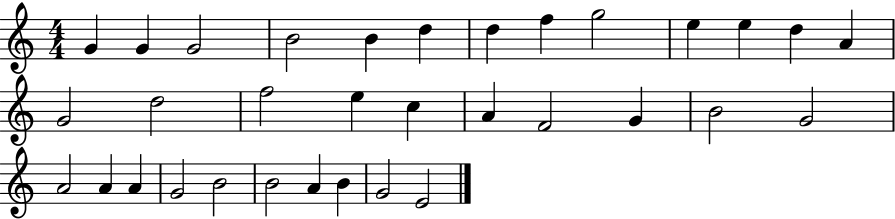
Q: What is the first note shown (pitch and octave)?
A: G4